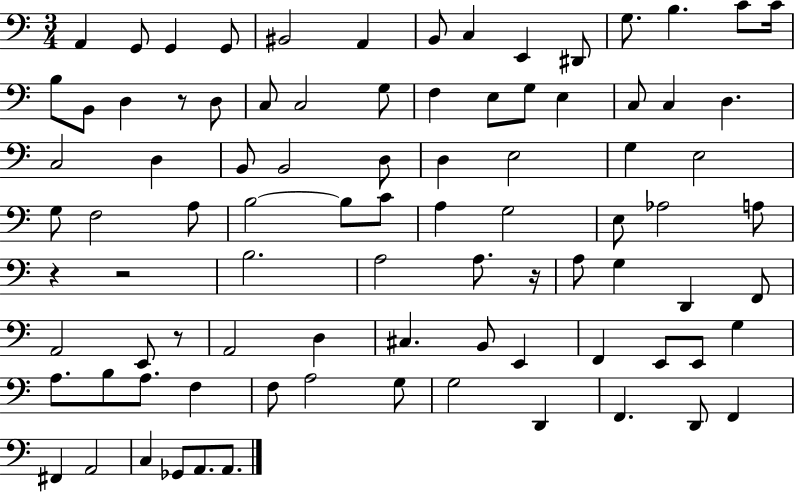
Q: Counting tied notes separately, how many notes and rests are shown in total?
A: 89